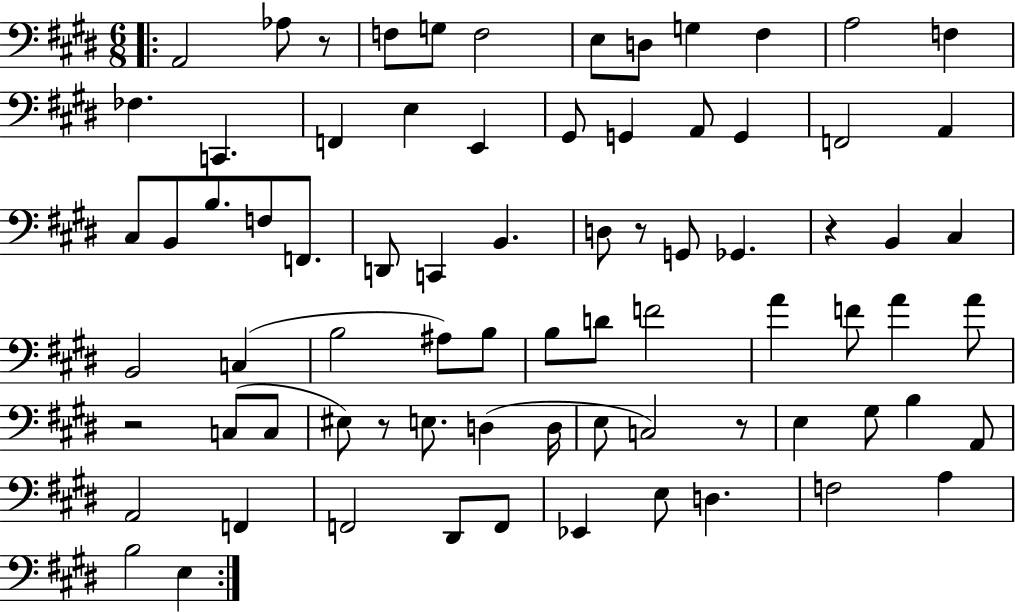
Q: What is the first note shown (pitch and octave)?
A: A2